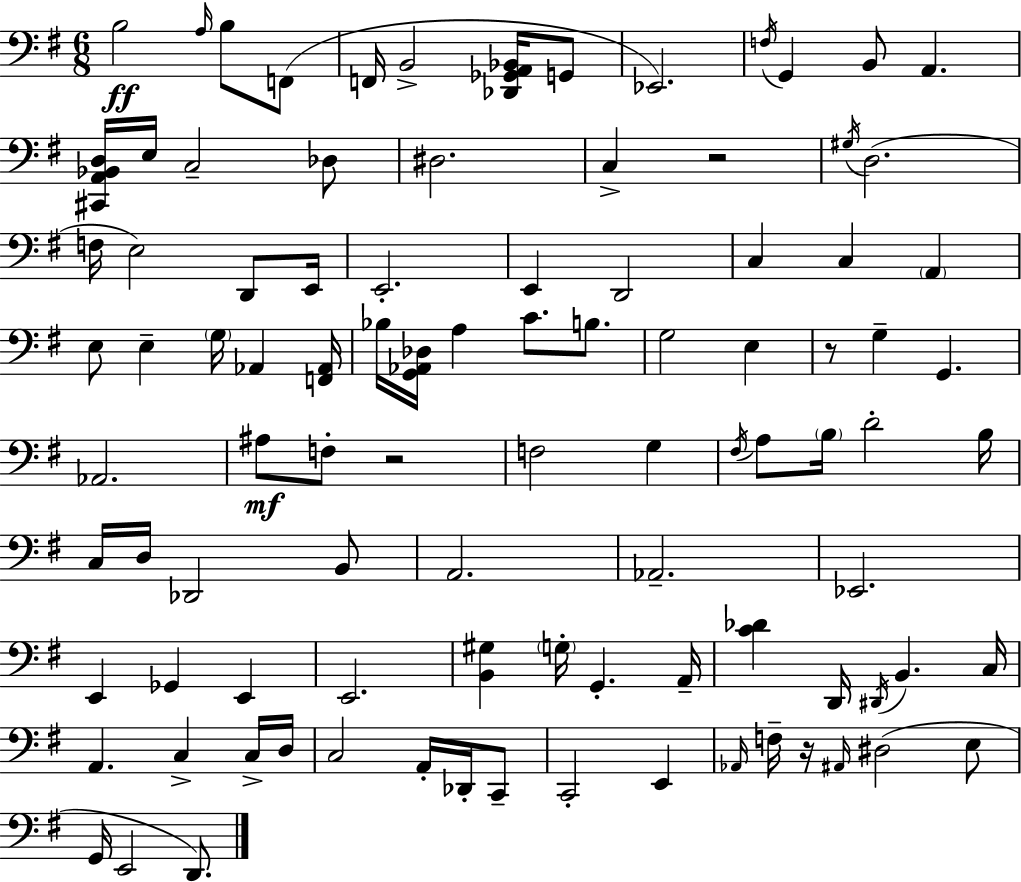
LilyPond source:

{
  \clef bass
  \numericTimeSignature
  \time 6/8
  \key g \major
  b2\ff \grace { a16 } b8 f,8( | f,16 b,2-> <des, ges, a, bes,>16 g,8 | ees,2.) | \acciaccatura { f16 } g,4 b,8 a,4. | \break <cis, a, bes, d>16 e16 c2-- des8 | dis2. | c4-> r2 | \acciaccatura { gis16 }( d2. | \break f16 e2) d,8 e,16 | e,2.-. | e,4 d,2 | c4 c4 \parenthesize a,4 | \break e8 e4-- \parenthesize g16 aes,4 <f, aes,>16 | bes16 <g, aes, des>16 a4 c'8. b8. | g2 e4 | r8 g4-- g,4. | \break aes,2. | ais8\mf f8-. r2 | f2 g4 | \acciaccatura { fis16 } a8 \parenthesize b16 d'2-. b16 | \break c16 d16 des,2 b,8 | a,2. | aes,2.-- | ees,2. | \break e,4 ges,4 e,4 | e,2. | <b, gis>4 \parenthesize g16-. g,4.-. a,16-- | <c' des'>4 d,16 \acciaccatura { dis,16 } b,4. c16 | \break a,4. c4-> c16-> d16 | c2 a,16-. des,16-. c,8-- | c,2-. e,4 | \grace { aes,16 } f16-- r16 \grace { ais,16 }( dis2 e8 | \break g,16 e,2 d,8.) | \bar "|."
}